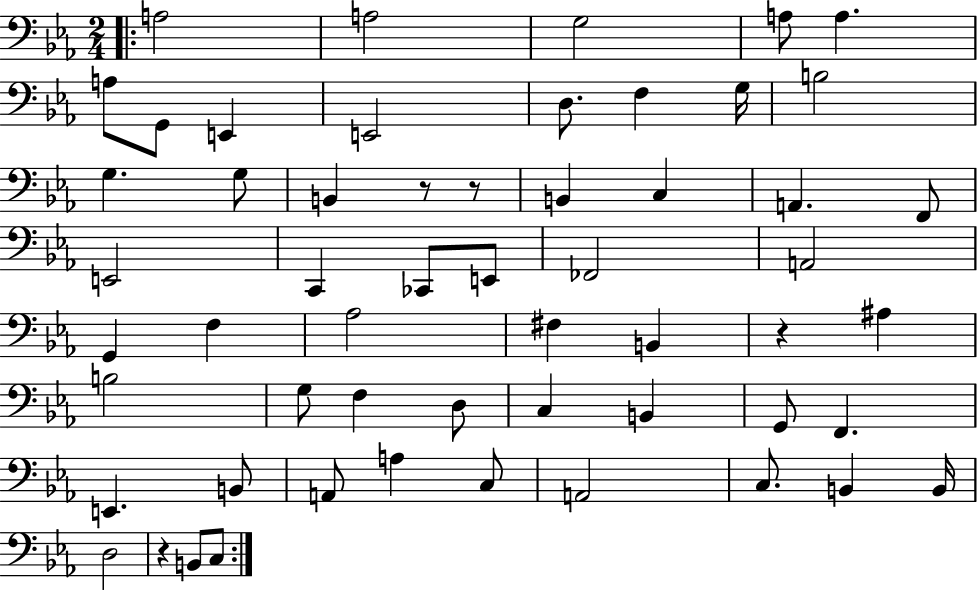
A3/h A3/h G3/h A3/e A3/q. A3/e G2/e E2/q E2/h D3/e. F3/q G3/s B3/h G3/q. G3/e B2/q R/e R/e B2/q C3/q A2/q. F2/e E2/h C2/q Cb2/e E2/e Fb2/h A2/h G2/q F3/q Ab3/h F#3/q B2/q R/q A#3/q B3/h G3/e F3/q D3/e C3/q B2/q G2/e F2/q. E2/q. B2/e A2/e A3/q C3/e A2/h C3/e. B2/q B2/s D3/h R/q B2/e C3/e